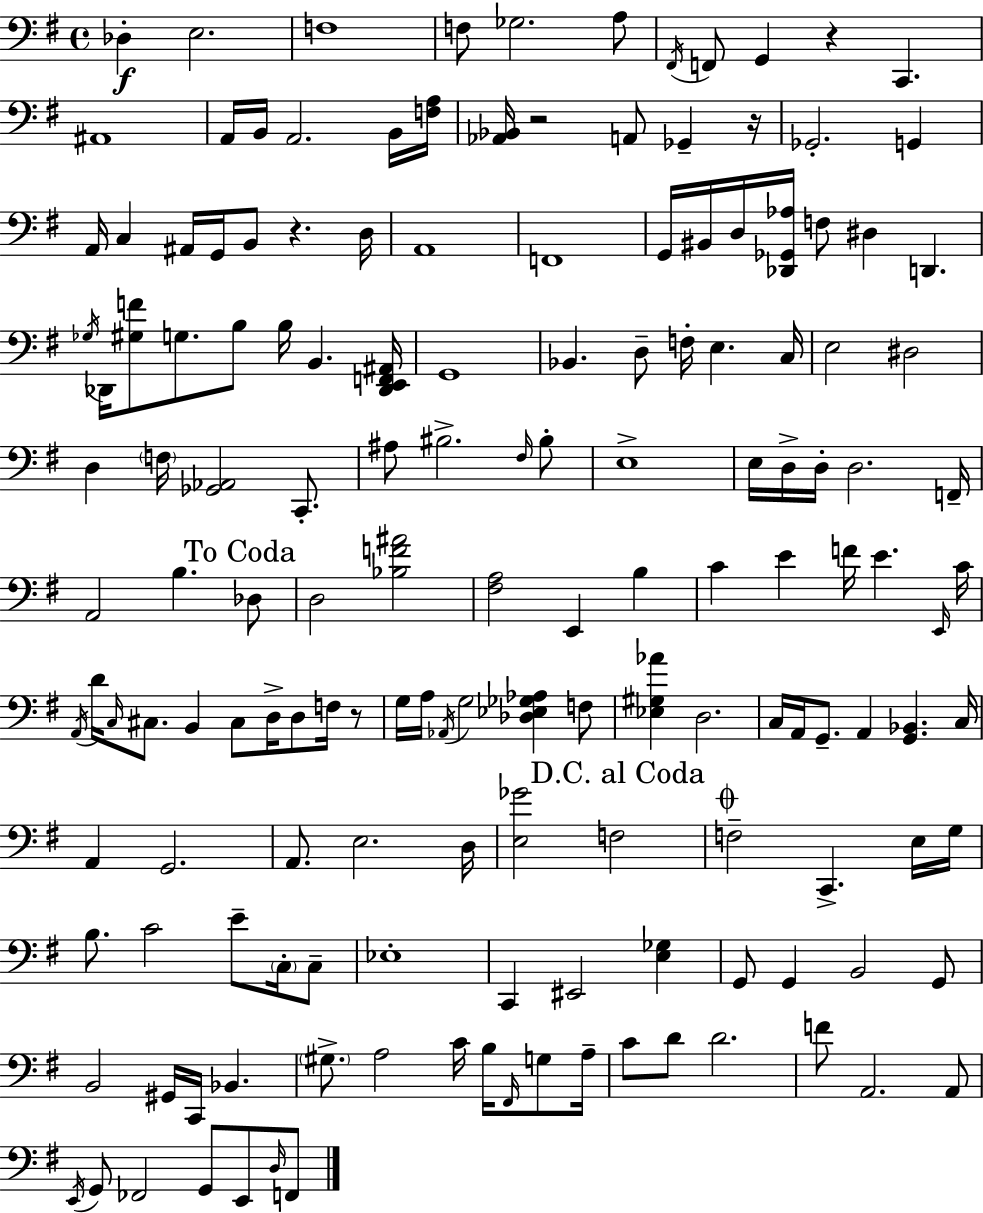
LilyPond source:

{
  \clef bass
  \time 4/4
  \defaultTimeSignature
  \key g \major
  des4-.\f e2. | f1 | f8 ges2. a8 | \acciaccatura { fis,16 } f,8 g,4 r4 c,4. | \break ais,1 | a,16 b,16 a,2. b,16 <f a>16 | <aes, bes,>16 r2 a,8 ges,4-- r16 | ges,2.-. g,4 | \break a,16 c4 ais,16 g,16 b,8 r4. d16 | a,1 | f,1 | g,16 bis,16 d16 <des, ges, aes>16 f8 dis4 d,4. | \break \acciaccatura { ges16 } des,16 <gis f'>8 g8. b8 b16 b,4. <des, e, f, ais,>16 | g,1 | bes,4. d8-- f16-. e4. c16 | e2 dis2 | \break d4 \parenthesize f16 <ges, aes,>2 c,8.-. | ais8 bis2.-> \grace { fis16 } bis8-. | e1-> | e16 d16-> d16-. d2. f,16-- | \break a,2 b4. des8 | \once \override Score.RehearsalMark.break-visibility = #begin-of-line-invisible \once \override Score.RehearsalMark.self-alignment-X = #RIGHT \mark "To Coda" d2 <bes f' ais'>2 | <fis a>2 e,4 b4 | c'4 e'4 f'16 e'4. \grace { e,16 } c'16 | \break \acciaccatura { a,16 } d'16 \grace { c16 } cis8. b,4 cis8 d16-> d8 f16 r8 | g16 a16 \acciaccatura { aes,16 } g2 <des ees ges aes>4 f8 | <ees gis aes'>4 d2. | c16 a,16 g,8.-- a,4 <g, bes,>4. c16 | \break a,4 g,2. | a,8. e2. d16 | <e ges'>2 f2 | \once \override Score.RehearsalMark.break-visibility = #begin-of-line-invisible \once \override Score.RehearsalMark.self-alignment-X = #RIGHT \mark "D.C. al Coda" <>^\markup { \musicglyph "scripts.coda" } f2-- c,4.-> e16 g16 | \break b8. c'2 e'8-- \parenthesize c16-. c8-- | ees1-. | c,4 eis,2 <e ges>4 | g,8 g,4 b,2 g,8 | \break b,2 gis,16 c,16 bes,4. | \parenthesize gis8.-> a2 c'16 b16 \grace { fis,16 } g8 a16-- | c'8 d'8 d'2. | f'8 a,2. a,8 | \break \acciaccatura { e,16 } g,8 fes,2 g,8 e,8 \grace { d16 } f,8 | \bar "|."
}